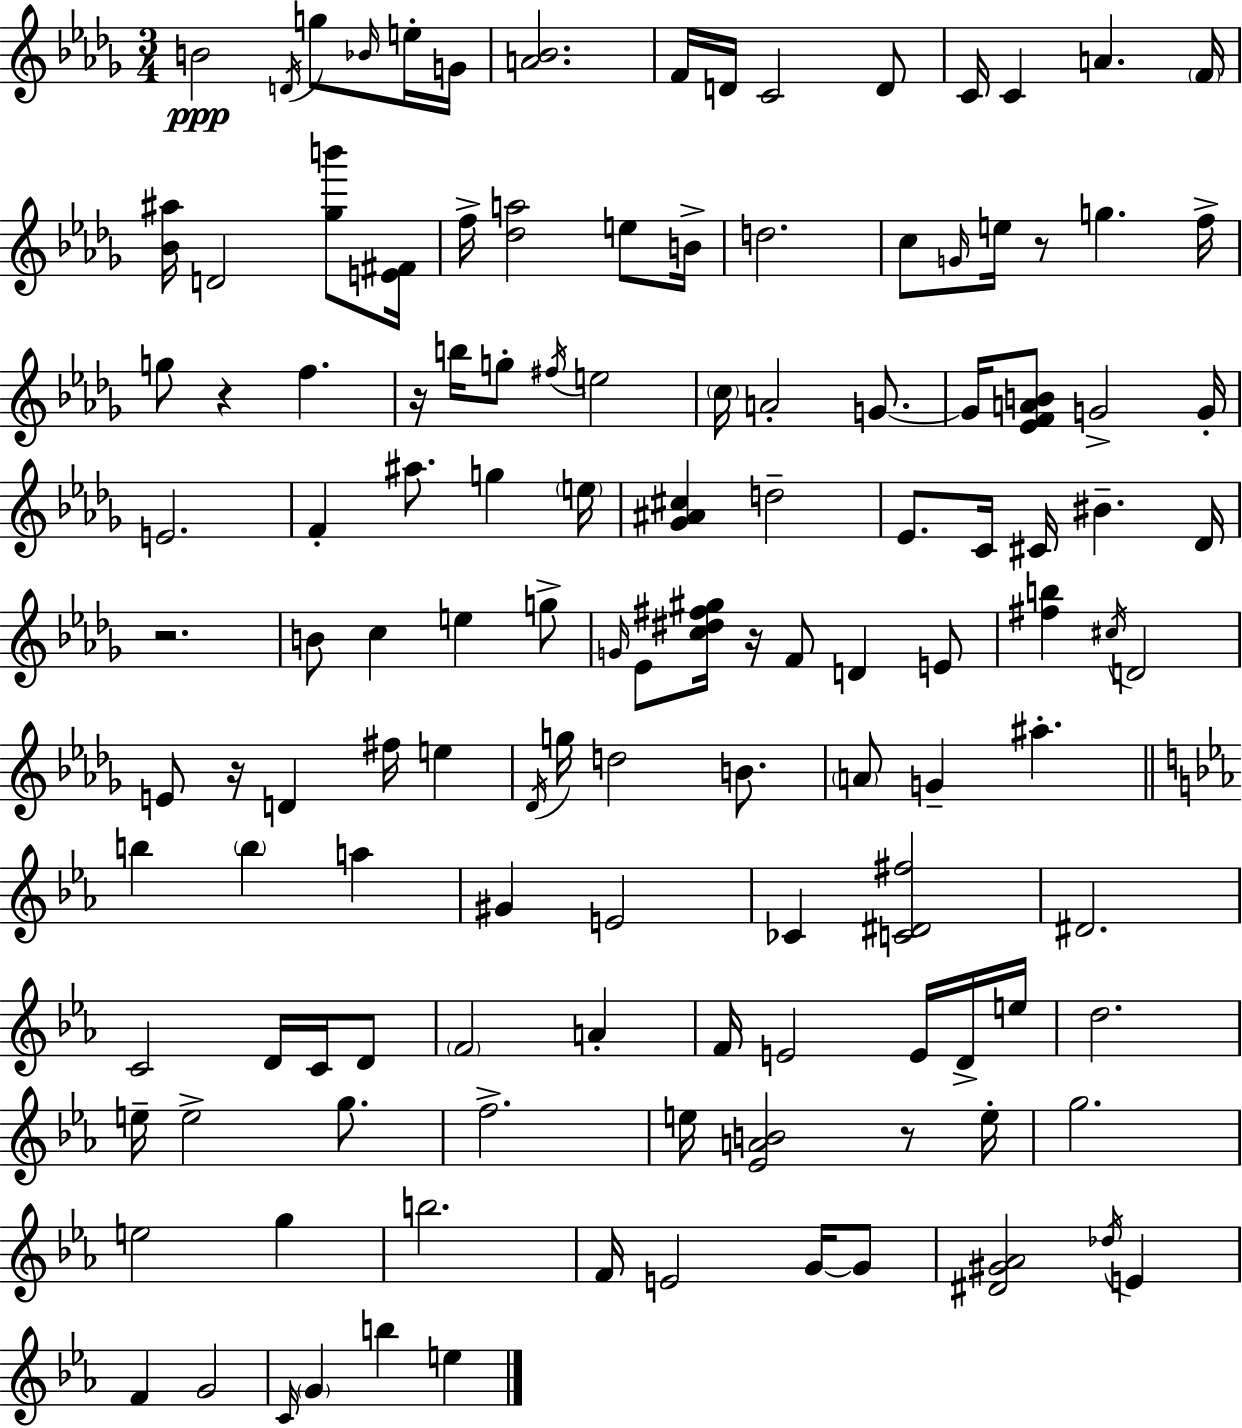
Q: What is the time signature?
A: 3/4